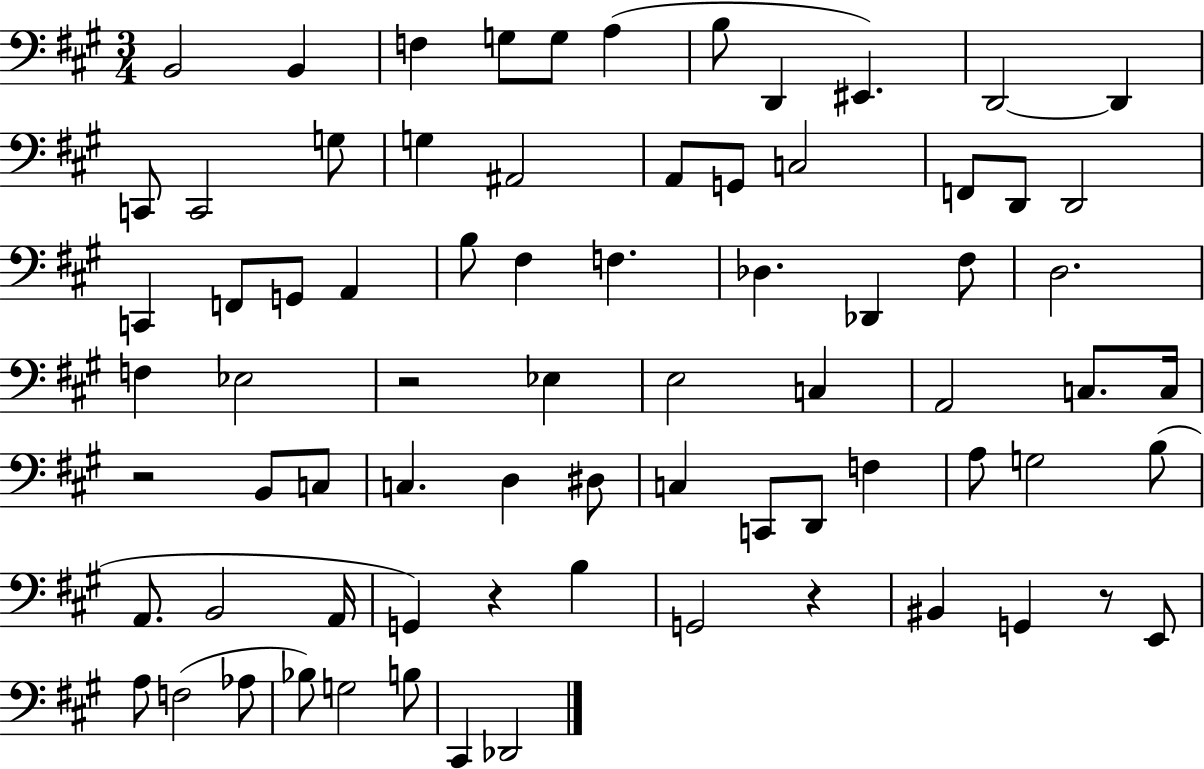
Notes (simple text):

B2/h B2/q F3/q G3/e G3/e A3/q B3/e D2/q E#2/q. D2/h D2/q C2/e C2/h G3/e G3/q A#2/h A2/e G2/e C3/h F2/e D2/e D2/h C2/q F2/e G2/e A2/q B3/e F#3/q F3/q. Db3/q. Db2/q F#3/e D3/h. F3/q Eb3/h R/h Eb3/q E3/h C3/q A2/h C3/e. C3/s R/h B2/e C3/e C3/q. D3/q D#3/e C3/q C2/e D2/e F3/q A3/e G3/h B3/e A2/e. B2/h A2/s G2/q R/q B3/q G2/h R/q B#2/q G2/q R/e E2/e A3/e F3/h Ab3/e Bb3/e G3/h B3/e C#2/q Db2/h